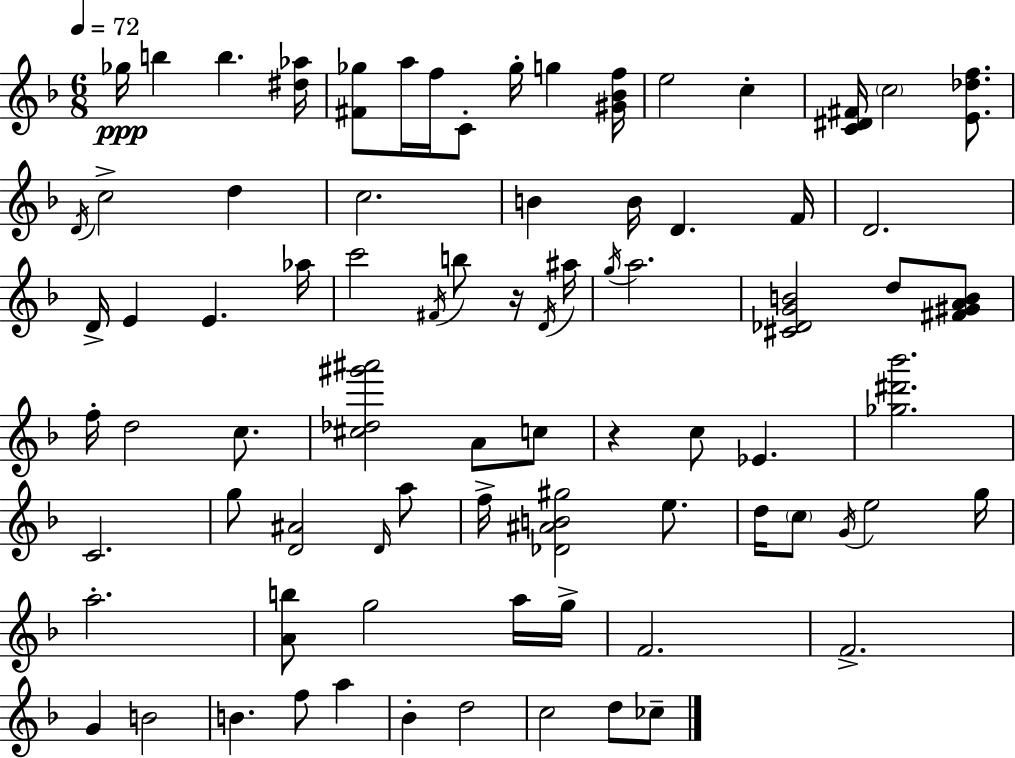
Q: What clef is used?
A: treble